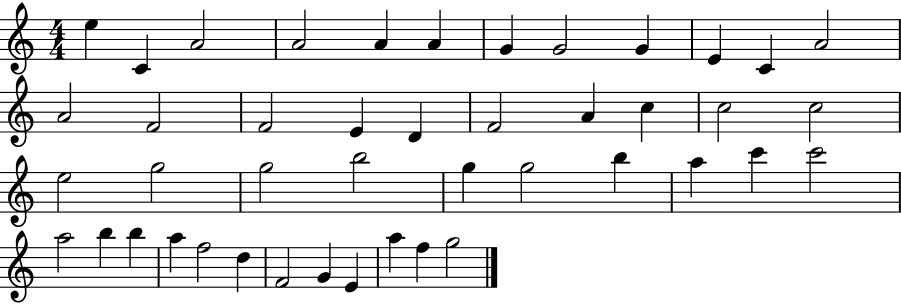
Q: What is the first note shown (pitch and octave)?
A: E5